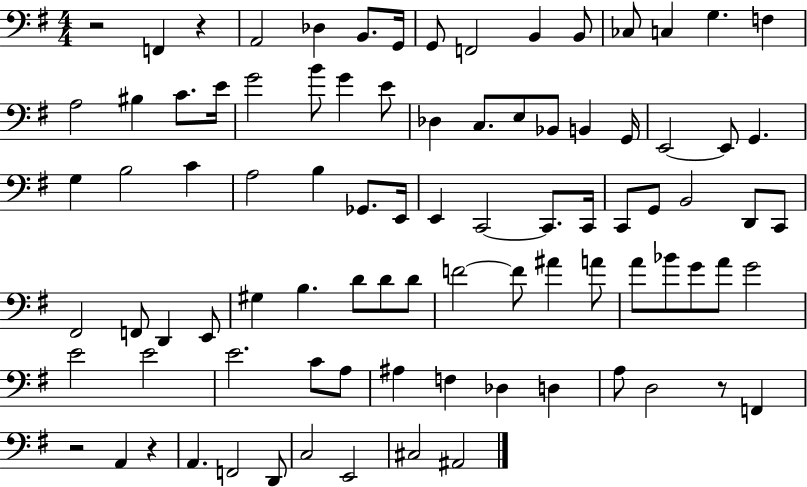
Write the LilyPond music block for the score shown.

{
  \clef bass
  \numericTimeSignature
  \time 4/4
  \key g \major
  r2 f,4 r4 | a,2 des4 b,8. g,16 | g,8 f,2 b,4 b,8 | ces8 c4 g4. f4 | \break a2 bis4 c'8. e'16 | g'2 b'8 g'4 e'8 | des4 c8. e8 bes,8 b,4 g,16 | e,2~ e,8 g,4. | \break g4 b2 c'4 | a2 b4 ges,8. e,16 | e,4 c,2~ c,8. c,16 | c,8 g,8 b,2 d,8 c,8 | \break fis,2 f,8 d,4 e,8 | gis4 b4. d'8 d'8 d'8 | f'2~ f'8 ais'4 a'8 | a'8 bes'8 g'8 a'8 g'2 | \break e'2 e'2 | e'2. c'8 a8 | ais4 f4 des4 d4 | a8 d2 r8 f,4 | \break r2 a,4 r4 | a,4. f,2 d,8 | c2 e,2 | cis2 ais,2 | \break \bar "|."
}